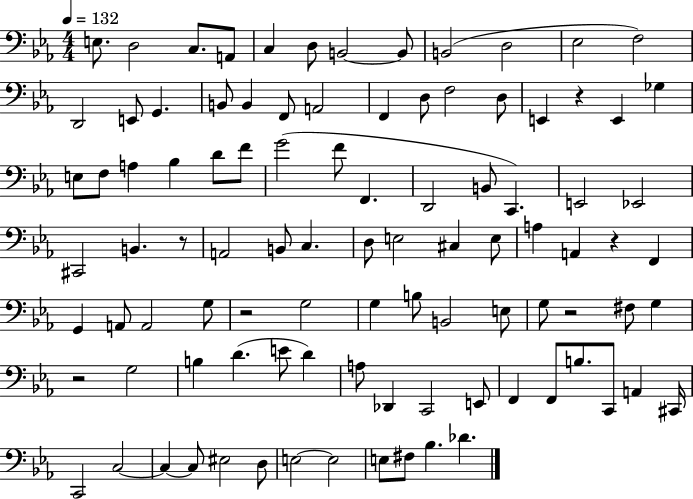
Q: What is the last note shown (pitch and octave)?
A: Db4